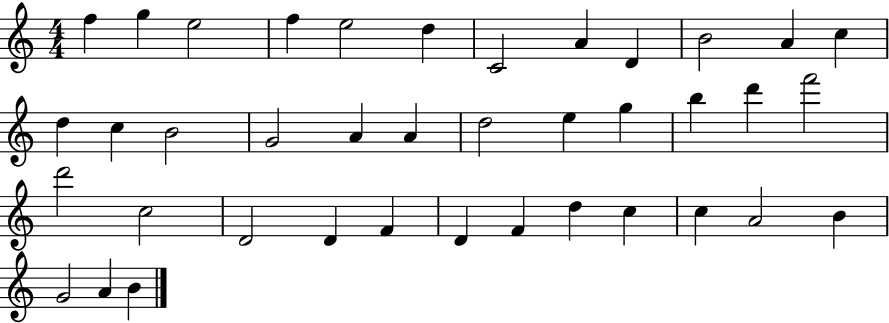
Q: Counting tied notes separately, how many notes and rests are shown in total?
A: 39